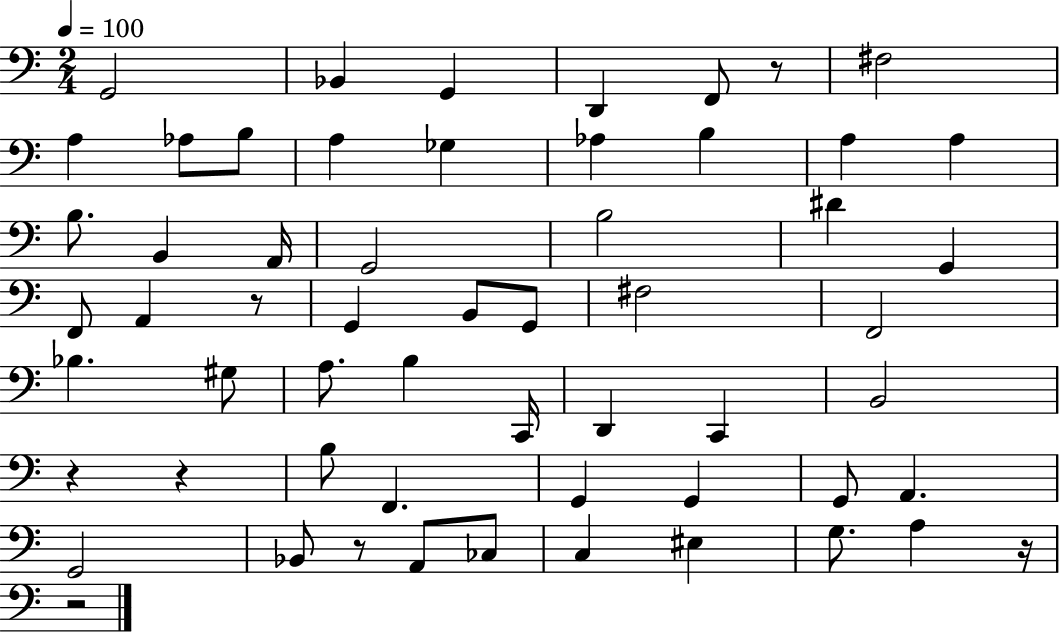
X:1
T:
M:2/4
L:1/8
Q:1/4=100
K:C clef=bass
G,,4 | _B,,2 G,,2 | D,,2 F,, z | ^F,4 |
A,2 _A, B, | A,2 _G,2 | _A,2 B,2 | A,2 A,2 |
B,3/2 B,,2 A,,/2 | G,,4 | B,4 | ^D2 G,,2 |
F,, A,,2 z | G,,2 B,, G,, | ^F,4 | F,,4 |
_B,3 ^G, | A,3/2 B,2 C,,/2 | D,,2 C,,2 | B,,4 |
z2 z2 | B, F,,3 | G,,2 G,,2 | G,, A,,3 |
G,,4 | _B,, z A,, _C, | C,2 ^E,2 | G,3/2 A,2 z/2 |
z4 |]